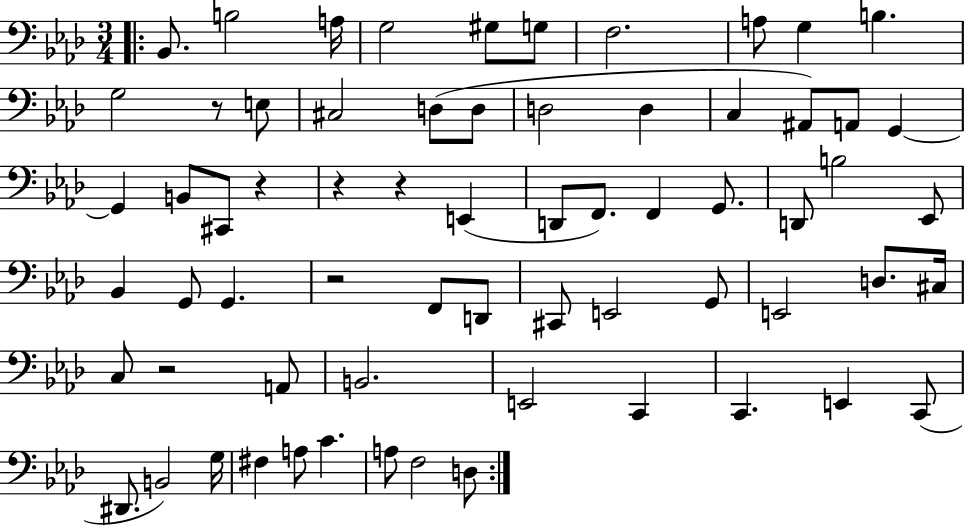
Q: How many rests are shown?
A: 6